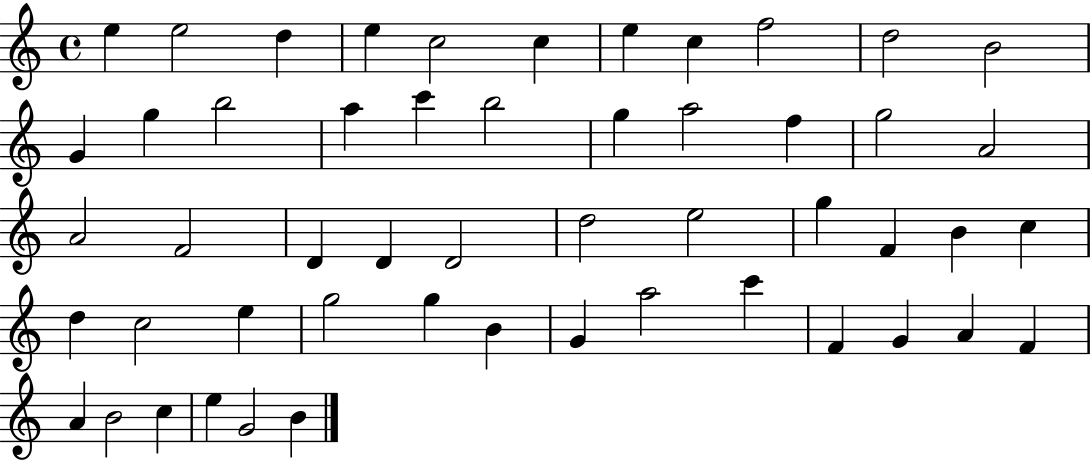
{
  \clef treble
  \time 4/4
  \defaultTimeSignature
  \key c \major
  e''4 e''2 d''4 | e''4 c''2 c''4 | e''4 c''4 f''2 | d''2 b'2 | \break g'4 g''4 b''2 | a''4 c'''4 b''2 | g''4 a''2 f''4 | g''2 a'2 | \break a'2 f'2 | d'4 d'4 d'2 | d''2 e''2 | g''4 f'4 b'4 c''4 | \break d''4 c''2 e''4 | g''2 g''4 b'4 | g'4 a''2 c'''4 | f'4 g'4 a'4 f'4 | \break a'4 b'2 c''4 | e''4 g'2 b'4 | \bar "|."
}